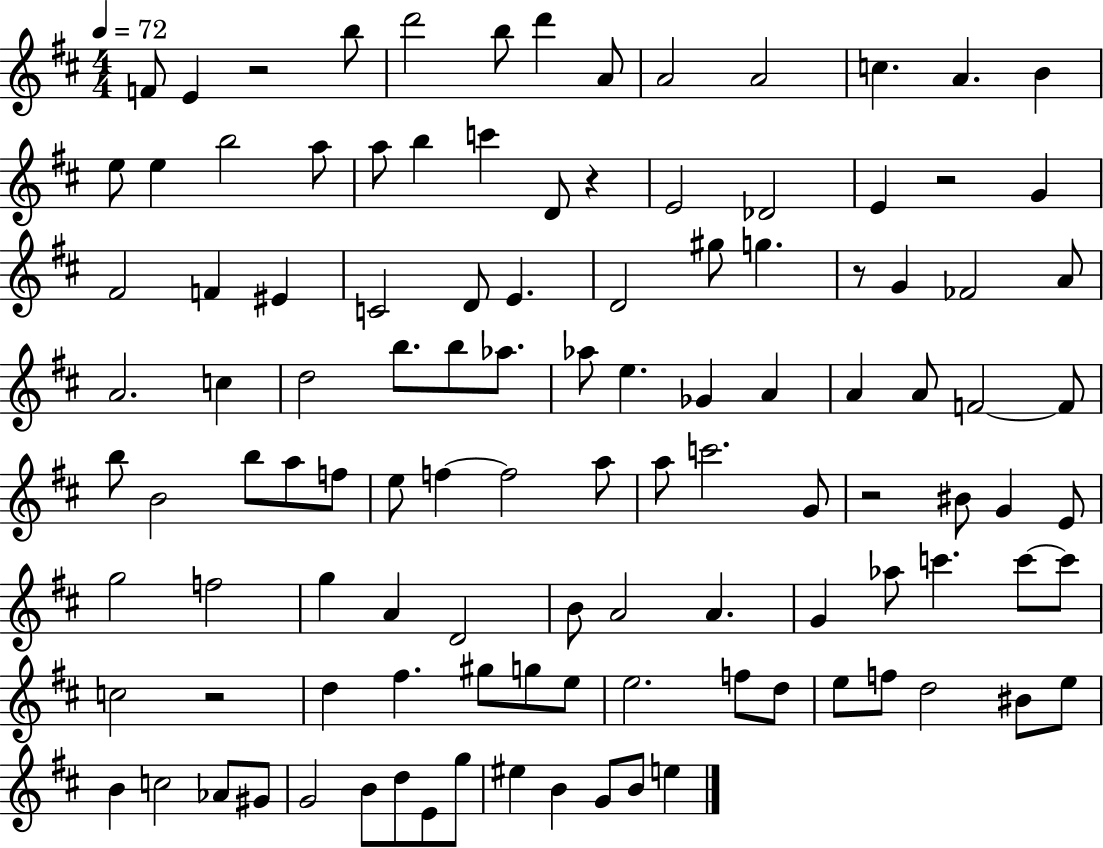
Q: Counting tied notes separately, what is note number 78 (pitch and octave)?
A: C6